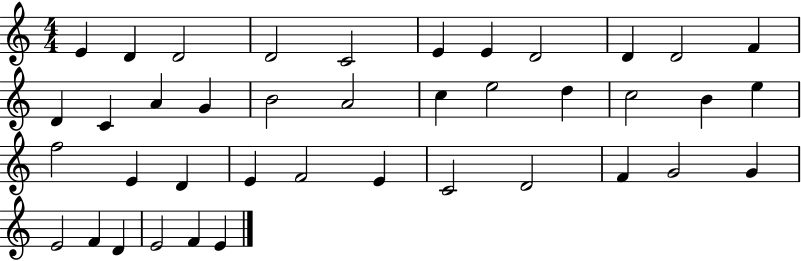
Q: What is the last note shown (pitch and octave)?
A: E4